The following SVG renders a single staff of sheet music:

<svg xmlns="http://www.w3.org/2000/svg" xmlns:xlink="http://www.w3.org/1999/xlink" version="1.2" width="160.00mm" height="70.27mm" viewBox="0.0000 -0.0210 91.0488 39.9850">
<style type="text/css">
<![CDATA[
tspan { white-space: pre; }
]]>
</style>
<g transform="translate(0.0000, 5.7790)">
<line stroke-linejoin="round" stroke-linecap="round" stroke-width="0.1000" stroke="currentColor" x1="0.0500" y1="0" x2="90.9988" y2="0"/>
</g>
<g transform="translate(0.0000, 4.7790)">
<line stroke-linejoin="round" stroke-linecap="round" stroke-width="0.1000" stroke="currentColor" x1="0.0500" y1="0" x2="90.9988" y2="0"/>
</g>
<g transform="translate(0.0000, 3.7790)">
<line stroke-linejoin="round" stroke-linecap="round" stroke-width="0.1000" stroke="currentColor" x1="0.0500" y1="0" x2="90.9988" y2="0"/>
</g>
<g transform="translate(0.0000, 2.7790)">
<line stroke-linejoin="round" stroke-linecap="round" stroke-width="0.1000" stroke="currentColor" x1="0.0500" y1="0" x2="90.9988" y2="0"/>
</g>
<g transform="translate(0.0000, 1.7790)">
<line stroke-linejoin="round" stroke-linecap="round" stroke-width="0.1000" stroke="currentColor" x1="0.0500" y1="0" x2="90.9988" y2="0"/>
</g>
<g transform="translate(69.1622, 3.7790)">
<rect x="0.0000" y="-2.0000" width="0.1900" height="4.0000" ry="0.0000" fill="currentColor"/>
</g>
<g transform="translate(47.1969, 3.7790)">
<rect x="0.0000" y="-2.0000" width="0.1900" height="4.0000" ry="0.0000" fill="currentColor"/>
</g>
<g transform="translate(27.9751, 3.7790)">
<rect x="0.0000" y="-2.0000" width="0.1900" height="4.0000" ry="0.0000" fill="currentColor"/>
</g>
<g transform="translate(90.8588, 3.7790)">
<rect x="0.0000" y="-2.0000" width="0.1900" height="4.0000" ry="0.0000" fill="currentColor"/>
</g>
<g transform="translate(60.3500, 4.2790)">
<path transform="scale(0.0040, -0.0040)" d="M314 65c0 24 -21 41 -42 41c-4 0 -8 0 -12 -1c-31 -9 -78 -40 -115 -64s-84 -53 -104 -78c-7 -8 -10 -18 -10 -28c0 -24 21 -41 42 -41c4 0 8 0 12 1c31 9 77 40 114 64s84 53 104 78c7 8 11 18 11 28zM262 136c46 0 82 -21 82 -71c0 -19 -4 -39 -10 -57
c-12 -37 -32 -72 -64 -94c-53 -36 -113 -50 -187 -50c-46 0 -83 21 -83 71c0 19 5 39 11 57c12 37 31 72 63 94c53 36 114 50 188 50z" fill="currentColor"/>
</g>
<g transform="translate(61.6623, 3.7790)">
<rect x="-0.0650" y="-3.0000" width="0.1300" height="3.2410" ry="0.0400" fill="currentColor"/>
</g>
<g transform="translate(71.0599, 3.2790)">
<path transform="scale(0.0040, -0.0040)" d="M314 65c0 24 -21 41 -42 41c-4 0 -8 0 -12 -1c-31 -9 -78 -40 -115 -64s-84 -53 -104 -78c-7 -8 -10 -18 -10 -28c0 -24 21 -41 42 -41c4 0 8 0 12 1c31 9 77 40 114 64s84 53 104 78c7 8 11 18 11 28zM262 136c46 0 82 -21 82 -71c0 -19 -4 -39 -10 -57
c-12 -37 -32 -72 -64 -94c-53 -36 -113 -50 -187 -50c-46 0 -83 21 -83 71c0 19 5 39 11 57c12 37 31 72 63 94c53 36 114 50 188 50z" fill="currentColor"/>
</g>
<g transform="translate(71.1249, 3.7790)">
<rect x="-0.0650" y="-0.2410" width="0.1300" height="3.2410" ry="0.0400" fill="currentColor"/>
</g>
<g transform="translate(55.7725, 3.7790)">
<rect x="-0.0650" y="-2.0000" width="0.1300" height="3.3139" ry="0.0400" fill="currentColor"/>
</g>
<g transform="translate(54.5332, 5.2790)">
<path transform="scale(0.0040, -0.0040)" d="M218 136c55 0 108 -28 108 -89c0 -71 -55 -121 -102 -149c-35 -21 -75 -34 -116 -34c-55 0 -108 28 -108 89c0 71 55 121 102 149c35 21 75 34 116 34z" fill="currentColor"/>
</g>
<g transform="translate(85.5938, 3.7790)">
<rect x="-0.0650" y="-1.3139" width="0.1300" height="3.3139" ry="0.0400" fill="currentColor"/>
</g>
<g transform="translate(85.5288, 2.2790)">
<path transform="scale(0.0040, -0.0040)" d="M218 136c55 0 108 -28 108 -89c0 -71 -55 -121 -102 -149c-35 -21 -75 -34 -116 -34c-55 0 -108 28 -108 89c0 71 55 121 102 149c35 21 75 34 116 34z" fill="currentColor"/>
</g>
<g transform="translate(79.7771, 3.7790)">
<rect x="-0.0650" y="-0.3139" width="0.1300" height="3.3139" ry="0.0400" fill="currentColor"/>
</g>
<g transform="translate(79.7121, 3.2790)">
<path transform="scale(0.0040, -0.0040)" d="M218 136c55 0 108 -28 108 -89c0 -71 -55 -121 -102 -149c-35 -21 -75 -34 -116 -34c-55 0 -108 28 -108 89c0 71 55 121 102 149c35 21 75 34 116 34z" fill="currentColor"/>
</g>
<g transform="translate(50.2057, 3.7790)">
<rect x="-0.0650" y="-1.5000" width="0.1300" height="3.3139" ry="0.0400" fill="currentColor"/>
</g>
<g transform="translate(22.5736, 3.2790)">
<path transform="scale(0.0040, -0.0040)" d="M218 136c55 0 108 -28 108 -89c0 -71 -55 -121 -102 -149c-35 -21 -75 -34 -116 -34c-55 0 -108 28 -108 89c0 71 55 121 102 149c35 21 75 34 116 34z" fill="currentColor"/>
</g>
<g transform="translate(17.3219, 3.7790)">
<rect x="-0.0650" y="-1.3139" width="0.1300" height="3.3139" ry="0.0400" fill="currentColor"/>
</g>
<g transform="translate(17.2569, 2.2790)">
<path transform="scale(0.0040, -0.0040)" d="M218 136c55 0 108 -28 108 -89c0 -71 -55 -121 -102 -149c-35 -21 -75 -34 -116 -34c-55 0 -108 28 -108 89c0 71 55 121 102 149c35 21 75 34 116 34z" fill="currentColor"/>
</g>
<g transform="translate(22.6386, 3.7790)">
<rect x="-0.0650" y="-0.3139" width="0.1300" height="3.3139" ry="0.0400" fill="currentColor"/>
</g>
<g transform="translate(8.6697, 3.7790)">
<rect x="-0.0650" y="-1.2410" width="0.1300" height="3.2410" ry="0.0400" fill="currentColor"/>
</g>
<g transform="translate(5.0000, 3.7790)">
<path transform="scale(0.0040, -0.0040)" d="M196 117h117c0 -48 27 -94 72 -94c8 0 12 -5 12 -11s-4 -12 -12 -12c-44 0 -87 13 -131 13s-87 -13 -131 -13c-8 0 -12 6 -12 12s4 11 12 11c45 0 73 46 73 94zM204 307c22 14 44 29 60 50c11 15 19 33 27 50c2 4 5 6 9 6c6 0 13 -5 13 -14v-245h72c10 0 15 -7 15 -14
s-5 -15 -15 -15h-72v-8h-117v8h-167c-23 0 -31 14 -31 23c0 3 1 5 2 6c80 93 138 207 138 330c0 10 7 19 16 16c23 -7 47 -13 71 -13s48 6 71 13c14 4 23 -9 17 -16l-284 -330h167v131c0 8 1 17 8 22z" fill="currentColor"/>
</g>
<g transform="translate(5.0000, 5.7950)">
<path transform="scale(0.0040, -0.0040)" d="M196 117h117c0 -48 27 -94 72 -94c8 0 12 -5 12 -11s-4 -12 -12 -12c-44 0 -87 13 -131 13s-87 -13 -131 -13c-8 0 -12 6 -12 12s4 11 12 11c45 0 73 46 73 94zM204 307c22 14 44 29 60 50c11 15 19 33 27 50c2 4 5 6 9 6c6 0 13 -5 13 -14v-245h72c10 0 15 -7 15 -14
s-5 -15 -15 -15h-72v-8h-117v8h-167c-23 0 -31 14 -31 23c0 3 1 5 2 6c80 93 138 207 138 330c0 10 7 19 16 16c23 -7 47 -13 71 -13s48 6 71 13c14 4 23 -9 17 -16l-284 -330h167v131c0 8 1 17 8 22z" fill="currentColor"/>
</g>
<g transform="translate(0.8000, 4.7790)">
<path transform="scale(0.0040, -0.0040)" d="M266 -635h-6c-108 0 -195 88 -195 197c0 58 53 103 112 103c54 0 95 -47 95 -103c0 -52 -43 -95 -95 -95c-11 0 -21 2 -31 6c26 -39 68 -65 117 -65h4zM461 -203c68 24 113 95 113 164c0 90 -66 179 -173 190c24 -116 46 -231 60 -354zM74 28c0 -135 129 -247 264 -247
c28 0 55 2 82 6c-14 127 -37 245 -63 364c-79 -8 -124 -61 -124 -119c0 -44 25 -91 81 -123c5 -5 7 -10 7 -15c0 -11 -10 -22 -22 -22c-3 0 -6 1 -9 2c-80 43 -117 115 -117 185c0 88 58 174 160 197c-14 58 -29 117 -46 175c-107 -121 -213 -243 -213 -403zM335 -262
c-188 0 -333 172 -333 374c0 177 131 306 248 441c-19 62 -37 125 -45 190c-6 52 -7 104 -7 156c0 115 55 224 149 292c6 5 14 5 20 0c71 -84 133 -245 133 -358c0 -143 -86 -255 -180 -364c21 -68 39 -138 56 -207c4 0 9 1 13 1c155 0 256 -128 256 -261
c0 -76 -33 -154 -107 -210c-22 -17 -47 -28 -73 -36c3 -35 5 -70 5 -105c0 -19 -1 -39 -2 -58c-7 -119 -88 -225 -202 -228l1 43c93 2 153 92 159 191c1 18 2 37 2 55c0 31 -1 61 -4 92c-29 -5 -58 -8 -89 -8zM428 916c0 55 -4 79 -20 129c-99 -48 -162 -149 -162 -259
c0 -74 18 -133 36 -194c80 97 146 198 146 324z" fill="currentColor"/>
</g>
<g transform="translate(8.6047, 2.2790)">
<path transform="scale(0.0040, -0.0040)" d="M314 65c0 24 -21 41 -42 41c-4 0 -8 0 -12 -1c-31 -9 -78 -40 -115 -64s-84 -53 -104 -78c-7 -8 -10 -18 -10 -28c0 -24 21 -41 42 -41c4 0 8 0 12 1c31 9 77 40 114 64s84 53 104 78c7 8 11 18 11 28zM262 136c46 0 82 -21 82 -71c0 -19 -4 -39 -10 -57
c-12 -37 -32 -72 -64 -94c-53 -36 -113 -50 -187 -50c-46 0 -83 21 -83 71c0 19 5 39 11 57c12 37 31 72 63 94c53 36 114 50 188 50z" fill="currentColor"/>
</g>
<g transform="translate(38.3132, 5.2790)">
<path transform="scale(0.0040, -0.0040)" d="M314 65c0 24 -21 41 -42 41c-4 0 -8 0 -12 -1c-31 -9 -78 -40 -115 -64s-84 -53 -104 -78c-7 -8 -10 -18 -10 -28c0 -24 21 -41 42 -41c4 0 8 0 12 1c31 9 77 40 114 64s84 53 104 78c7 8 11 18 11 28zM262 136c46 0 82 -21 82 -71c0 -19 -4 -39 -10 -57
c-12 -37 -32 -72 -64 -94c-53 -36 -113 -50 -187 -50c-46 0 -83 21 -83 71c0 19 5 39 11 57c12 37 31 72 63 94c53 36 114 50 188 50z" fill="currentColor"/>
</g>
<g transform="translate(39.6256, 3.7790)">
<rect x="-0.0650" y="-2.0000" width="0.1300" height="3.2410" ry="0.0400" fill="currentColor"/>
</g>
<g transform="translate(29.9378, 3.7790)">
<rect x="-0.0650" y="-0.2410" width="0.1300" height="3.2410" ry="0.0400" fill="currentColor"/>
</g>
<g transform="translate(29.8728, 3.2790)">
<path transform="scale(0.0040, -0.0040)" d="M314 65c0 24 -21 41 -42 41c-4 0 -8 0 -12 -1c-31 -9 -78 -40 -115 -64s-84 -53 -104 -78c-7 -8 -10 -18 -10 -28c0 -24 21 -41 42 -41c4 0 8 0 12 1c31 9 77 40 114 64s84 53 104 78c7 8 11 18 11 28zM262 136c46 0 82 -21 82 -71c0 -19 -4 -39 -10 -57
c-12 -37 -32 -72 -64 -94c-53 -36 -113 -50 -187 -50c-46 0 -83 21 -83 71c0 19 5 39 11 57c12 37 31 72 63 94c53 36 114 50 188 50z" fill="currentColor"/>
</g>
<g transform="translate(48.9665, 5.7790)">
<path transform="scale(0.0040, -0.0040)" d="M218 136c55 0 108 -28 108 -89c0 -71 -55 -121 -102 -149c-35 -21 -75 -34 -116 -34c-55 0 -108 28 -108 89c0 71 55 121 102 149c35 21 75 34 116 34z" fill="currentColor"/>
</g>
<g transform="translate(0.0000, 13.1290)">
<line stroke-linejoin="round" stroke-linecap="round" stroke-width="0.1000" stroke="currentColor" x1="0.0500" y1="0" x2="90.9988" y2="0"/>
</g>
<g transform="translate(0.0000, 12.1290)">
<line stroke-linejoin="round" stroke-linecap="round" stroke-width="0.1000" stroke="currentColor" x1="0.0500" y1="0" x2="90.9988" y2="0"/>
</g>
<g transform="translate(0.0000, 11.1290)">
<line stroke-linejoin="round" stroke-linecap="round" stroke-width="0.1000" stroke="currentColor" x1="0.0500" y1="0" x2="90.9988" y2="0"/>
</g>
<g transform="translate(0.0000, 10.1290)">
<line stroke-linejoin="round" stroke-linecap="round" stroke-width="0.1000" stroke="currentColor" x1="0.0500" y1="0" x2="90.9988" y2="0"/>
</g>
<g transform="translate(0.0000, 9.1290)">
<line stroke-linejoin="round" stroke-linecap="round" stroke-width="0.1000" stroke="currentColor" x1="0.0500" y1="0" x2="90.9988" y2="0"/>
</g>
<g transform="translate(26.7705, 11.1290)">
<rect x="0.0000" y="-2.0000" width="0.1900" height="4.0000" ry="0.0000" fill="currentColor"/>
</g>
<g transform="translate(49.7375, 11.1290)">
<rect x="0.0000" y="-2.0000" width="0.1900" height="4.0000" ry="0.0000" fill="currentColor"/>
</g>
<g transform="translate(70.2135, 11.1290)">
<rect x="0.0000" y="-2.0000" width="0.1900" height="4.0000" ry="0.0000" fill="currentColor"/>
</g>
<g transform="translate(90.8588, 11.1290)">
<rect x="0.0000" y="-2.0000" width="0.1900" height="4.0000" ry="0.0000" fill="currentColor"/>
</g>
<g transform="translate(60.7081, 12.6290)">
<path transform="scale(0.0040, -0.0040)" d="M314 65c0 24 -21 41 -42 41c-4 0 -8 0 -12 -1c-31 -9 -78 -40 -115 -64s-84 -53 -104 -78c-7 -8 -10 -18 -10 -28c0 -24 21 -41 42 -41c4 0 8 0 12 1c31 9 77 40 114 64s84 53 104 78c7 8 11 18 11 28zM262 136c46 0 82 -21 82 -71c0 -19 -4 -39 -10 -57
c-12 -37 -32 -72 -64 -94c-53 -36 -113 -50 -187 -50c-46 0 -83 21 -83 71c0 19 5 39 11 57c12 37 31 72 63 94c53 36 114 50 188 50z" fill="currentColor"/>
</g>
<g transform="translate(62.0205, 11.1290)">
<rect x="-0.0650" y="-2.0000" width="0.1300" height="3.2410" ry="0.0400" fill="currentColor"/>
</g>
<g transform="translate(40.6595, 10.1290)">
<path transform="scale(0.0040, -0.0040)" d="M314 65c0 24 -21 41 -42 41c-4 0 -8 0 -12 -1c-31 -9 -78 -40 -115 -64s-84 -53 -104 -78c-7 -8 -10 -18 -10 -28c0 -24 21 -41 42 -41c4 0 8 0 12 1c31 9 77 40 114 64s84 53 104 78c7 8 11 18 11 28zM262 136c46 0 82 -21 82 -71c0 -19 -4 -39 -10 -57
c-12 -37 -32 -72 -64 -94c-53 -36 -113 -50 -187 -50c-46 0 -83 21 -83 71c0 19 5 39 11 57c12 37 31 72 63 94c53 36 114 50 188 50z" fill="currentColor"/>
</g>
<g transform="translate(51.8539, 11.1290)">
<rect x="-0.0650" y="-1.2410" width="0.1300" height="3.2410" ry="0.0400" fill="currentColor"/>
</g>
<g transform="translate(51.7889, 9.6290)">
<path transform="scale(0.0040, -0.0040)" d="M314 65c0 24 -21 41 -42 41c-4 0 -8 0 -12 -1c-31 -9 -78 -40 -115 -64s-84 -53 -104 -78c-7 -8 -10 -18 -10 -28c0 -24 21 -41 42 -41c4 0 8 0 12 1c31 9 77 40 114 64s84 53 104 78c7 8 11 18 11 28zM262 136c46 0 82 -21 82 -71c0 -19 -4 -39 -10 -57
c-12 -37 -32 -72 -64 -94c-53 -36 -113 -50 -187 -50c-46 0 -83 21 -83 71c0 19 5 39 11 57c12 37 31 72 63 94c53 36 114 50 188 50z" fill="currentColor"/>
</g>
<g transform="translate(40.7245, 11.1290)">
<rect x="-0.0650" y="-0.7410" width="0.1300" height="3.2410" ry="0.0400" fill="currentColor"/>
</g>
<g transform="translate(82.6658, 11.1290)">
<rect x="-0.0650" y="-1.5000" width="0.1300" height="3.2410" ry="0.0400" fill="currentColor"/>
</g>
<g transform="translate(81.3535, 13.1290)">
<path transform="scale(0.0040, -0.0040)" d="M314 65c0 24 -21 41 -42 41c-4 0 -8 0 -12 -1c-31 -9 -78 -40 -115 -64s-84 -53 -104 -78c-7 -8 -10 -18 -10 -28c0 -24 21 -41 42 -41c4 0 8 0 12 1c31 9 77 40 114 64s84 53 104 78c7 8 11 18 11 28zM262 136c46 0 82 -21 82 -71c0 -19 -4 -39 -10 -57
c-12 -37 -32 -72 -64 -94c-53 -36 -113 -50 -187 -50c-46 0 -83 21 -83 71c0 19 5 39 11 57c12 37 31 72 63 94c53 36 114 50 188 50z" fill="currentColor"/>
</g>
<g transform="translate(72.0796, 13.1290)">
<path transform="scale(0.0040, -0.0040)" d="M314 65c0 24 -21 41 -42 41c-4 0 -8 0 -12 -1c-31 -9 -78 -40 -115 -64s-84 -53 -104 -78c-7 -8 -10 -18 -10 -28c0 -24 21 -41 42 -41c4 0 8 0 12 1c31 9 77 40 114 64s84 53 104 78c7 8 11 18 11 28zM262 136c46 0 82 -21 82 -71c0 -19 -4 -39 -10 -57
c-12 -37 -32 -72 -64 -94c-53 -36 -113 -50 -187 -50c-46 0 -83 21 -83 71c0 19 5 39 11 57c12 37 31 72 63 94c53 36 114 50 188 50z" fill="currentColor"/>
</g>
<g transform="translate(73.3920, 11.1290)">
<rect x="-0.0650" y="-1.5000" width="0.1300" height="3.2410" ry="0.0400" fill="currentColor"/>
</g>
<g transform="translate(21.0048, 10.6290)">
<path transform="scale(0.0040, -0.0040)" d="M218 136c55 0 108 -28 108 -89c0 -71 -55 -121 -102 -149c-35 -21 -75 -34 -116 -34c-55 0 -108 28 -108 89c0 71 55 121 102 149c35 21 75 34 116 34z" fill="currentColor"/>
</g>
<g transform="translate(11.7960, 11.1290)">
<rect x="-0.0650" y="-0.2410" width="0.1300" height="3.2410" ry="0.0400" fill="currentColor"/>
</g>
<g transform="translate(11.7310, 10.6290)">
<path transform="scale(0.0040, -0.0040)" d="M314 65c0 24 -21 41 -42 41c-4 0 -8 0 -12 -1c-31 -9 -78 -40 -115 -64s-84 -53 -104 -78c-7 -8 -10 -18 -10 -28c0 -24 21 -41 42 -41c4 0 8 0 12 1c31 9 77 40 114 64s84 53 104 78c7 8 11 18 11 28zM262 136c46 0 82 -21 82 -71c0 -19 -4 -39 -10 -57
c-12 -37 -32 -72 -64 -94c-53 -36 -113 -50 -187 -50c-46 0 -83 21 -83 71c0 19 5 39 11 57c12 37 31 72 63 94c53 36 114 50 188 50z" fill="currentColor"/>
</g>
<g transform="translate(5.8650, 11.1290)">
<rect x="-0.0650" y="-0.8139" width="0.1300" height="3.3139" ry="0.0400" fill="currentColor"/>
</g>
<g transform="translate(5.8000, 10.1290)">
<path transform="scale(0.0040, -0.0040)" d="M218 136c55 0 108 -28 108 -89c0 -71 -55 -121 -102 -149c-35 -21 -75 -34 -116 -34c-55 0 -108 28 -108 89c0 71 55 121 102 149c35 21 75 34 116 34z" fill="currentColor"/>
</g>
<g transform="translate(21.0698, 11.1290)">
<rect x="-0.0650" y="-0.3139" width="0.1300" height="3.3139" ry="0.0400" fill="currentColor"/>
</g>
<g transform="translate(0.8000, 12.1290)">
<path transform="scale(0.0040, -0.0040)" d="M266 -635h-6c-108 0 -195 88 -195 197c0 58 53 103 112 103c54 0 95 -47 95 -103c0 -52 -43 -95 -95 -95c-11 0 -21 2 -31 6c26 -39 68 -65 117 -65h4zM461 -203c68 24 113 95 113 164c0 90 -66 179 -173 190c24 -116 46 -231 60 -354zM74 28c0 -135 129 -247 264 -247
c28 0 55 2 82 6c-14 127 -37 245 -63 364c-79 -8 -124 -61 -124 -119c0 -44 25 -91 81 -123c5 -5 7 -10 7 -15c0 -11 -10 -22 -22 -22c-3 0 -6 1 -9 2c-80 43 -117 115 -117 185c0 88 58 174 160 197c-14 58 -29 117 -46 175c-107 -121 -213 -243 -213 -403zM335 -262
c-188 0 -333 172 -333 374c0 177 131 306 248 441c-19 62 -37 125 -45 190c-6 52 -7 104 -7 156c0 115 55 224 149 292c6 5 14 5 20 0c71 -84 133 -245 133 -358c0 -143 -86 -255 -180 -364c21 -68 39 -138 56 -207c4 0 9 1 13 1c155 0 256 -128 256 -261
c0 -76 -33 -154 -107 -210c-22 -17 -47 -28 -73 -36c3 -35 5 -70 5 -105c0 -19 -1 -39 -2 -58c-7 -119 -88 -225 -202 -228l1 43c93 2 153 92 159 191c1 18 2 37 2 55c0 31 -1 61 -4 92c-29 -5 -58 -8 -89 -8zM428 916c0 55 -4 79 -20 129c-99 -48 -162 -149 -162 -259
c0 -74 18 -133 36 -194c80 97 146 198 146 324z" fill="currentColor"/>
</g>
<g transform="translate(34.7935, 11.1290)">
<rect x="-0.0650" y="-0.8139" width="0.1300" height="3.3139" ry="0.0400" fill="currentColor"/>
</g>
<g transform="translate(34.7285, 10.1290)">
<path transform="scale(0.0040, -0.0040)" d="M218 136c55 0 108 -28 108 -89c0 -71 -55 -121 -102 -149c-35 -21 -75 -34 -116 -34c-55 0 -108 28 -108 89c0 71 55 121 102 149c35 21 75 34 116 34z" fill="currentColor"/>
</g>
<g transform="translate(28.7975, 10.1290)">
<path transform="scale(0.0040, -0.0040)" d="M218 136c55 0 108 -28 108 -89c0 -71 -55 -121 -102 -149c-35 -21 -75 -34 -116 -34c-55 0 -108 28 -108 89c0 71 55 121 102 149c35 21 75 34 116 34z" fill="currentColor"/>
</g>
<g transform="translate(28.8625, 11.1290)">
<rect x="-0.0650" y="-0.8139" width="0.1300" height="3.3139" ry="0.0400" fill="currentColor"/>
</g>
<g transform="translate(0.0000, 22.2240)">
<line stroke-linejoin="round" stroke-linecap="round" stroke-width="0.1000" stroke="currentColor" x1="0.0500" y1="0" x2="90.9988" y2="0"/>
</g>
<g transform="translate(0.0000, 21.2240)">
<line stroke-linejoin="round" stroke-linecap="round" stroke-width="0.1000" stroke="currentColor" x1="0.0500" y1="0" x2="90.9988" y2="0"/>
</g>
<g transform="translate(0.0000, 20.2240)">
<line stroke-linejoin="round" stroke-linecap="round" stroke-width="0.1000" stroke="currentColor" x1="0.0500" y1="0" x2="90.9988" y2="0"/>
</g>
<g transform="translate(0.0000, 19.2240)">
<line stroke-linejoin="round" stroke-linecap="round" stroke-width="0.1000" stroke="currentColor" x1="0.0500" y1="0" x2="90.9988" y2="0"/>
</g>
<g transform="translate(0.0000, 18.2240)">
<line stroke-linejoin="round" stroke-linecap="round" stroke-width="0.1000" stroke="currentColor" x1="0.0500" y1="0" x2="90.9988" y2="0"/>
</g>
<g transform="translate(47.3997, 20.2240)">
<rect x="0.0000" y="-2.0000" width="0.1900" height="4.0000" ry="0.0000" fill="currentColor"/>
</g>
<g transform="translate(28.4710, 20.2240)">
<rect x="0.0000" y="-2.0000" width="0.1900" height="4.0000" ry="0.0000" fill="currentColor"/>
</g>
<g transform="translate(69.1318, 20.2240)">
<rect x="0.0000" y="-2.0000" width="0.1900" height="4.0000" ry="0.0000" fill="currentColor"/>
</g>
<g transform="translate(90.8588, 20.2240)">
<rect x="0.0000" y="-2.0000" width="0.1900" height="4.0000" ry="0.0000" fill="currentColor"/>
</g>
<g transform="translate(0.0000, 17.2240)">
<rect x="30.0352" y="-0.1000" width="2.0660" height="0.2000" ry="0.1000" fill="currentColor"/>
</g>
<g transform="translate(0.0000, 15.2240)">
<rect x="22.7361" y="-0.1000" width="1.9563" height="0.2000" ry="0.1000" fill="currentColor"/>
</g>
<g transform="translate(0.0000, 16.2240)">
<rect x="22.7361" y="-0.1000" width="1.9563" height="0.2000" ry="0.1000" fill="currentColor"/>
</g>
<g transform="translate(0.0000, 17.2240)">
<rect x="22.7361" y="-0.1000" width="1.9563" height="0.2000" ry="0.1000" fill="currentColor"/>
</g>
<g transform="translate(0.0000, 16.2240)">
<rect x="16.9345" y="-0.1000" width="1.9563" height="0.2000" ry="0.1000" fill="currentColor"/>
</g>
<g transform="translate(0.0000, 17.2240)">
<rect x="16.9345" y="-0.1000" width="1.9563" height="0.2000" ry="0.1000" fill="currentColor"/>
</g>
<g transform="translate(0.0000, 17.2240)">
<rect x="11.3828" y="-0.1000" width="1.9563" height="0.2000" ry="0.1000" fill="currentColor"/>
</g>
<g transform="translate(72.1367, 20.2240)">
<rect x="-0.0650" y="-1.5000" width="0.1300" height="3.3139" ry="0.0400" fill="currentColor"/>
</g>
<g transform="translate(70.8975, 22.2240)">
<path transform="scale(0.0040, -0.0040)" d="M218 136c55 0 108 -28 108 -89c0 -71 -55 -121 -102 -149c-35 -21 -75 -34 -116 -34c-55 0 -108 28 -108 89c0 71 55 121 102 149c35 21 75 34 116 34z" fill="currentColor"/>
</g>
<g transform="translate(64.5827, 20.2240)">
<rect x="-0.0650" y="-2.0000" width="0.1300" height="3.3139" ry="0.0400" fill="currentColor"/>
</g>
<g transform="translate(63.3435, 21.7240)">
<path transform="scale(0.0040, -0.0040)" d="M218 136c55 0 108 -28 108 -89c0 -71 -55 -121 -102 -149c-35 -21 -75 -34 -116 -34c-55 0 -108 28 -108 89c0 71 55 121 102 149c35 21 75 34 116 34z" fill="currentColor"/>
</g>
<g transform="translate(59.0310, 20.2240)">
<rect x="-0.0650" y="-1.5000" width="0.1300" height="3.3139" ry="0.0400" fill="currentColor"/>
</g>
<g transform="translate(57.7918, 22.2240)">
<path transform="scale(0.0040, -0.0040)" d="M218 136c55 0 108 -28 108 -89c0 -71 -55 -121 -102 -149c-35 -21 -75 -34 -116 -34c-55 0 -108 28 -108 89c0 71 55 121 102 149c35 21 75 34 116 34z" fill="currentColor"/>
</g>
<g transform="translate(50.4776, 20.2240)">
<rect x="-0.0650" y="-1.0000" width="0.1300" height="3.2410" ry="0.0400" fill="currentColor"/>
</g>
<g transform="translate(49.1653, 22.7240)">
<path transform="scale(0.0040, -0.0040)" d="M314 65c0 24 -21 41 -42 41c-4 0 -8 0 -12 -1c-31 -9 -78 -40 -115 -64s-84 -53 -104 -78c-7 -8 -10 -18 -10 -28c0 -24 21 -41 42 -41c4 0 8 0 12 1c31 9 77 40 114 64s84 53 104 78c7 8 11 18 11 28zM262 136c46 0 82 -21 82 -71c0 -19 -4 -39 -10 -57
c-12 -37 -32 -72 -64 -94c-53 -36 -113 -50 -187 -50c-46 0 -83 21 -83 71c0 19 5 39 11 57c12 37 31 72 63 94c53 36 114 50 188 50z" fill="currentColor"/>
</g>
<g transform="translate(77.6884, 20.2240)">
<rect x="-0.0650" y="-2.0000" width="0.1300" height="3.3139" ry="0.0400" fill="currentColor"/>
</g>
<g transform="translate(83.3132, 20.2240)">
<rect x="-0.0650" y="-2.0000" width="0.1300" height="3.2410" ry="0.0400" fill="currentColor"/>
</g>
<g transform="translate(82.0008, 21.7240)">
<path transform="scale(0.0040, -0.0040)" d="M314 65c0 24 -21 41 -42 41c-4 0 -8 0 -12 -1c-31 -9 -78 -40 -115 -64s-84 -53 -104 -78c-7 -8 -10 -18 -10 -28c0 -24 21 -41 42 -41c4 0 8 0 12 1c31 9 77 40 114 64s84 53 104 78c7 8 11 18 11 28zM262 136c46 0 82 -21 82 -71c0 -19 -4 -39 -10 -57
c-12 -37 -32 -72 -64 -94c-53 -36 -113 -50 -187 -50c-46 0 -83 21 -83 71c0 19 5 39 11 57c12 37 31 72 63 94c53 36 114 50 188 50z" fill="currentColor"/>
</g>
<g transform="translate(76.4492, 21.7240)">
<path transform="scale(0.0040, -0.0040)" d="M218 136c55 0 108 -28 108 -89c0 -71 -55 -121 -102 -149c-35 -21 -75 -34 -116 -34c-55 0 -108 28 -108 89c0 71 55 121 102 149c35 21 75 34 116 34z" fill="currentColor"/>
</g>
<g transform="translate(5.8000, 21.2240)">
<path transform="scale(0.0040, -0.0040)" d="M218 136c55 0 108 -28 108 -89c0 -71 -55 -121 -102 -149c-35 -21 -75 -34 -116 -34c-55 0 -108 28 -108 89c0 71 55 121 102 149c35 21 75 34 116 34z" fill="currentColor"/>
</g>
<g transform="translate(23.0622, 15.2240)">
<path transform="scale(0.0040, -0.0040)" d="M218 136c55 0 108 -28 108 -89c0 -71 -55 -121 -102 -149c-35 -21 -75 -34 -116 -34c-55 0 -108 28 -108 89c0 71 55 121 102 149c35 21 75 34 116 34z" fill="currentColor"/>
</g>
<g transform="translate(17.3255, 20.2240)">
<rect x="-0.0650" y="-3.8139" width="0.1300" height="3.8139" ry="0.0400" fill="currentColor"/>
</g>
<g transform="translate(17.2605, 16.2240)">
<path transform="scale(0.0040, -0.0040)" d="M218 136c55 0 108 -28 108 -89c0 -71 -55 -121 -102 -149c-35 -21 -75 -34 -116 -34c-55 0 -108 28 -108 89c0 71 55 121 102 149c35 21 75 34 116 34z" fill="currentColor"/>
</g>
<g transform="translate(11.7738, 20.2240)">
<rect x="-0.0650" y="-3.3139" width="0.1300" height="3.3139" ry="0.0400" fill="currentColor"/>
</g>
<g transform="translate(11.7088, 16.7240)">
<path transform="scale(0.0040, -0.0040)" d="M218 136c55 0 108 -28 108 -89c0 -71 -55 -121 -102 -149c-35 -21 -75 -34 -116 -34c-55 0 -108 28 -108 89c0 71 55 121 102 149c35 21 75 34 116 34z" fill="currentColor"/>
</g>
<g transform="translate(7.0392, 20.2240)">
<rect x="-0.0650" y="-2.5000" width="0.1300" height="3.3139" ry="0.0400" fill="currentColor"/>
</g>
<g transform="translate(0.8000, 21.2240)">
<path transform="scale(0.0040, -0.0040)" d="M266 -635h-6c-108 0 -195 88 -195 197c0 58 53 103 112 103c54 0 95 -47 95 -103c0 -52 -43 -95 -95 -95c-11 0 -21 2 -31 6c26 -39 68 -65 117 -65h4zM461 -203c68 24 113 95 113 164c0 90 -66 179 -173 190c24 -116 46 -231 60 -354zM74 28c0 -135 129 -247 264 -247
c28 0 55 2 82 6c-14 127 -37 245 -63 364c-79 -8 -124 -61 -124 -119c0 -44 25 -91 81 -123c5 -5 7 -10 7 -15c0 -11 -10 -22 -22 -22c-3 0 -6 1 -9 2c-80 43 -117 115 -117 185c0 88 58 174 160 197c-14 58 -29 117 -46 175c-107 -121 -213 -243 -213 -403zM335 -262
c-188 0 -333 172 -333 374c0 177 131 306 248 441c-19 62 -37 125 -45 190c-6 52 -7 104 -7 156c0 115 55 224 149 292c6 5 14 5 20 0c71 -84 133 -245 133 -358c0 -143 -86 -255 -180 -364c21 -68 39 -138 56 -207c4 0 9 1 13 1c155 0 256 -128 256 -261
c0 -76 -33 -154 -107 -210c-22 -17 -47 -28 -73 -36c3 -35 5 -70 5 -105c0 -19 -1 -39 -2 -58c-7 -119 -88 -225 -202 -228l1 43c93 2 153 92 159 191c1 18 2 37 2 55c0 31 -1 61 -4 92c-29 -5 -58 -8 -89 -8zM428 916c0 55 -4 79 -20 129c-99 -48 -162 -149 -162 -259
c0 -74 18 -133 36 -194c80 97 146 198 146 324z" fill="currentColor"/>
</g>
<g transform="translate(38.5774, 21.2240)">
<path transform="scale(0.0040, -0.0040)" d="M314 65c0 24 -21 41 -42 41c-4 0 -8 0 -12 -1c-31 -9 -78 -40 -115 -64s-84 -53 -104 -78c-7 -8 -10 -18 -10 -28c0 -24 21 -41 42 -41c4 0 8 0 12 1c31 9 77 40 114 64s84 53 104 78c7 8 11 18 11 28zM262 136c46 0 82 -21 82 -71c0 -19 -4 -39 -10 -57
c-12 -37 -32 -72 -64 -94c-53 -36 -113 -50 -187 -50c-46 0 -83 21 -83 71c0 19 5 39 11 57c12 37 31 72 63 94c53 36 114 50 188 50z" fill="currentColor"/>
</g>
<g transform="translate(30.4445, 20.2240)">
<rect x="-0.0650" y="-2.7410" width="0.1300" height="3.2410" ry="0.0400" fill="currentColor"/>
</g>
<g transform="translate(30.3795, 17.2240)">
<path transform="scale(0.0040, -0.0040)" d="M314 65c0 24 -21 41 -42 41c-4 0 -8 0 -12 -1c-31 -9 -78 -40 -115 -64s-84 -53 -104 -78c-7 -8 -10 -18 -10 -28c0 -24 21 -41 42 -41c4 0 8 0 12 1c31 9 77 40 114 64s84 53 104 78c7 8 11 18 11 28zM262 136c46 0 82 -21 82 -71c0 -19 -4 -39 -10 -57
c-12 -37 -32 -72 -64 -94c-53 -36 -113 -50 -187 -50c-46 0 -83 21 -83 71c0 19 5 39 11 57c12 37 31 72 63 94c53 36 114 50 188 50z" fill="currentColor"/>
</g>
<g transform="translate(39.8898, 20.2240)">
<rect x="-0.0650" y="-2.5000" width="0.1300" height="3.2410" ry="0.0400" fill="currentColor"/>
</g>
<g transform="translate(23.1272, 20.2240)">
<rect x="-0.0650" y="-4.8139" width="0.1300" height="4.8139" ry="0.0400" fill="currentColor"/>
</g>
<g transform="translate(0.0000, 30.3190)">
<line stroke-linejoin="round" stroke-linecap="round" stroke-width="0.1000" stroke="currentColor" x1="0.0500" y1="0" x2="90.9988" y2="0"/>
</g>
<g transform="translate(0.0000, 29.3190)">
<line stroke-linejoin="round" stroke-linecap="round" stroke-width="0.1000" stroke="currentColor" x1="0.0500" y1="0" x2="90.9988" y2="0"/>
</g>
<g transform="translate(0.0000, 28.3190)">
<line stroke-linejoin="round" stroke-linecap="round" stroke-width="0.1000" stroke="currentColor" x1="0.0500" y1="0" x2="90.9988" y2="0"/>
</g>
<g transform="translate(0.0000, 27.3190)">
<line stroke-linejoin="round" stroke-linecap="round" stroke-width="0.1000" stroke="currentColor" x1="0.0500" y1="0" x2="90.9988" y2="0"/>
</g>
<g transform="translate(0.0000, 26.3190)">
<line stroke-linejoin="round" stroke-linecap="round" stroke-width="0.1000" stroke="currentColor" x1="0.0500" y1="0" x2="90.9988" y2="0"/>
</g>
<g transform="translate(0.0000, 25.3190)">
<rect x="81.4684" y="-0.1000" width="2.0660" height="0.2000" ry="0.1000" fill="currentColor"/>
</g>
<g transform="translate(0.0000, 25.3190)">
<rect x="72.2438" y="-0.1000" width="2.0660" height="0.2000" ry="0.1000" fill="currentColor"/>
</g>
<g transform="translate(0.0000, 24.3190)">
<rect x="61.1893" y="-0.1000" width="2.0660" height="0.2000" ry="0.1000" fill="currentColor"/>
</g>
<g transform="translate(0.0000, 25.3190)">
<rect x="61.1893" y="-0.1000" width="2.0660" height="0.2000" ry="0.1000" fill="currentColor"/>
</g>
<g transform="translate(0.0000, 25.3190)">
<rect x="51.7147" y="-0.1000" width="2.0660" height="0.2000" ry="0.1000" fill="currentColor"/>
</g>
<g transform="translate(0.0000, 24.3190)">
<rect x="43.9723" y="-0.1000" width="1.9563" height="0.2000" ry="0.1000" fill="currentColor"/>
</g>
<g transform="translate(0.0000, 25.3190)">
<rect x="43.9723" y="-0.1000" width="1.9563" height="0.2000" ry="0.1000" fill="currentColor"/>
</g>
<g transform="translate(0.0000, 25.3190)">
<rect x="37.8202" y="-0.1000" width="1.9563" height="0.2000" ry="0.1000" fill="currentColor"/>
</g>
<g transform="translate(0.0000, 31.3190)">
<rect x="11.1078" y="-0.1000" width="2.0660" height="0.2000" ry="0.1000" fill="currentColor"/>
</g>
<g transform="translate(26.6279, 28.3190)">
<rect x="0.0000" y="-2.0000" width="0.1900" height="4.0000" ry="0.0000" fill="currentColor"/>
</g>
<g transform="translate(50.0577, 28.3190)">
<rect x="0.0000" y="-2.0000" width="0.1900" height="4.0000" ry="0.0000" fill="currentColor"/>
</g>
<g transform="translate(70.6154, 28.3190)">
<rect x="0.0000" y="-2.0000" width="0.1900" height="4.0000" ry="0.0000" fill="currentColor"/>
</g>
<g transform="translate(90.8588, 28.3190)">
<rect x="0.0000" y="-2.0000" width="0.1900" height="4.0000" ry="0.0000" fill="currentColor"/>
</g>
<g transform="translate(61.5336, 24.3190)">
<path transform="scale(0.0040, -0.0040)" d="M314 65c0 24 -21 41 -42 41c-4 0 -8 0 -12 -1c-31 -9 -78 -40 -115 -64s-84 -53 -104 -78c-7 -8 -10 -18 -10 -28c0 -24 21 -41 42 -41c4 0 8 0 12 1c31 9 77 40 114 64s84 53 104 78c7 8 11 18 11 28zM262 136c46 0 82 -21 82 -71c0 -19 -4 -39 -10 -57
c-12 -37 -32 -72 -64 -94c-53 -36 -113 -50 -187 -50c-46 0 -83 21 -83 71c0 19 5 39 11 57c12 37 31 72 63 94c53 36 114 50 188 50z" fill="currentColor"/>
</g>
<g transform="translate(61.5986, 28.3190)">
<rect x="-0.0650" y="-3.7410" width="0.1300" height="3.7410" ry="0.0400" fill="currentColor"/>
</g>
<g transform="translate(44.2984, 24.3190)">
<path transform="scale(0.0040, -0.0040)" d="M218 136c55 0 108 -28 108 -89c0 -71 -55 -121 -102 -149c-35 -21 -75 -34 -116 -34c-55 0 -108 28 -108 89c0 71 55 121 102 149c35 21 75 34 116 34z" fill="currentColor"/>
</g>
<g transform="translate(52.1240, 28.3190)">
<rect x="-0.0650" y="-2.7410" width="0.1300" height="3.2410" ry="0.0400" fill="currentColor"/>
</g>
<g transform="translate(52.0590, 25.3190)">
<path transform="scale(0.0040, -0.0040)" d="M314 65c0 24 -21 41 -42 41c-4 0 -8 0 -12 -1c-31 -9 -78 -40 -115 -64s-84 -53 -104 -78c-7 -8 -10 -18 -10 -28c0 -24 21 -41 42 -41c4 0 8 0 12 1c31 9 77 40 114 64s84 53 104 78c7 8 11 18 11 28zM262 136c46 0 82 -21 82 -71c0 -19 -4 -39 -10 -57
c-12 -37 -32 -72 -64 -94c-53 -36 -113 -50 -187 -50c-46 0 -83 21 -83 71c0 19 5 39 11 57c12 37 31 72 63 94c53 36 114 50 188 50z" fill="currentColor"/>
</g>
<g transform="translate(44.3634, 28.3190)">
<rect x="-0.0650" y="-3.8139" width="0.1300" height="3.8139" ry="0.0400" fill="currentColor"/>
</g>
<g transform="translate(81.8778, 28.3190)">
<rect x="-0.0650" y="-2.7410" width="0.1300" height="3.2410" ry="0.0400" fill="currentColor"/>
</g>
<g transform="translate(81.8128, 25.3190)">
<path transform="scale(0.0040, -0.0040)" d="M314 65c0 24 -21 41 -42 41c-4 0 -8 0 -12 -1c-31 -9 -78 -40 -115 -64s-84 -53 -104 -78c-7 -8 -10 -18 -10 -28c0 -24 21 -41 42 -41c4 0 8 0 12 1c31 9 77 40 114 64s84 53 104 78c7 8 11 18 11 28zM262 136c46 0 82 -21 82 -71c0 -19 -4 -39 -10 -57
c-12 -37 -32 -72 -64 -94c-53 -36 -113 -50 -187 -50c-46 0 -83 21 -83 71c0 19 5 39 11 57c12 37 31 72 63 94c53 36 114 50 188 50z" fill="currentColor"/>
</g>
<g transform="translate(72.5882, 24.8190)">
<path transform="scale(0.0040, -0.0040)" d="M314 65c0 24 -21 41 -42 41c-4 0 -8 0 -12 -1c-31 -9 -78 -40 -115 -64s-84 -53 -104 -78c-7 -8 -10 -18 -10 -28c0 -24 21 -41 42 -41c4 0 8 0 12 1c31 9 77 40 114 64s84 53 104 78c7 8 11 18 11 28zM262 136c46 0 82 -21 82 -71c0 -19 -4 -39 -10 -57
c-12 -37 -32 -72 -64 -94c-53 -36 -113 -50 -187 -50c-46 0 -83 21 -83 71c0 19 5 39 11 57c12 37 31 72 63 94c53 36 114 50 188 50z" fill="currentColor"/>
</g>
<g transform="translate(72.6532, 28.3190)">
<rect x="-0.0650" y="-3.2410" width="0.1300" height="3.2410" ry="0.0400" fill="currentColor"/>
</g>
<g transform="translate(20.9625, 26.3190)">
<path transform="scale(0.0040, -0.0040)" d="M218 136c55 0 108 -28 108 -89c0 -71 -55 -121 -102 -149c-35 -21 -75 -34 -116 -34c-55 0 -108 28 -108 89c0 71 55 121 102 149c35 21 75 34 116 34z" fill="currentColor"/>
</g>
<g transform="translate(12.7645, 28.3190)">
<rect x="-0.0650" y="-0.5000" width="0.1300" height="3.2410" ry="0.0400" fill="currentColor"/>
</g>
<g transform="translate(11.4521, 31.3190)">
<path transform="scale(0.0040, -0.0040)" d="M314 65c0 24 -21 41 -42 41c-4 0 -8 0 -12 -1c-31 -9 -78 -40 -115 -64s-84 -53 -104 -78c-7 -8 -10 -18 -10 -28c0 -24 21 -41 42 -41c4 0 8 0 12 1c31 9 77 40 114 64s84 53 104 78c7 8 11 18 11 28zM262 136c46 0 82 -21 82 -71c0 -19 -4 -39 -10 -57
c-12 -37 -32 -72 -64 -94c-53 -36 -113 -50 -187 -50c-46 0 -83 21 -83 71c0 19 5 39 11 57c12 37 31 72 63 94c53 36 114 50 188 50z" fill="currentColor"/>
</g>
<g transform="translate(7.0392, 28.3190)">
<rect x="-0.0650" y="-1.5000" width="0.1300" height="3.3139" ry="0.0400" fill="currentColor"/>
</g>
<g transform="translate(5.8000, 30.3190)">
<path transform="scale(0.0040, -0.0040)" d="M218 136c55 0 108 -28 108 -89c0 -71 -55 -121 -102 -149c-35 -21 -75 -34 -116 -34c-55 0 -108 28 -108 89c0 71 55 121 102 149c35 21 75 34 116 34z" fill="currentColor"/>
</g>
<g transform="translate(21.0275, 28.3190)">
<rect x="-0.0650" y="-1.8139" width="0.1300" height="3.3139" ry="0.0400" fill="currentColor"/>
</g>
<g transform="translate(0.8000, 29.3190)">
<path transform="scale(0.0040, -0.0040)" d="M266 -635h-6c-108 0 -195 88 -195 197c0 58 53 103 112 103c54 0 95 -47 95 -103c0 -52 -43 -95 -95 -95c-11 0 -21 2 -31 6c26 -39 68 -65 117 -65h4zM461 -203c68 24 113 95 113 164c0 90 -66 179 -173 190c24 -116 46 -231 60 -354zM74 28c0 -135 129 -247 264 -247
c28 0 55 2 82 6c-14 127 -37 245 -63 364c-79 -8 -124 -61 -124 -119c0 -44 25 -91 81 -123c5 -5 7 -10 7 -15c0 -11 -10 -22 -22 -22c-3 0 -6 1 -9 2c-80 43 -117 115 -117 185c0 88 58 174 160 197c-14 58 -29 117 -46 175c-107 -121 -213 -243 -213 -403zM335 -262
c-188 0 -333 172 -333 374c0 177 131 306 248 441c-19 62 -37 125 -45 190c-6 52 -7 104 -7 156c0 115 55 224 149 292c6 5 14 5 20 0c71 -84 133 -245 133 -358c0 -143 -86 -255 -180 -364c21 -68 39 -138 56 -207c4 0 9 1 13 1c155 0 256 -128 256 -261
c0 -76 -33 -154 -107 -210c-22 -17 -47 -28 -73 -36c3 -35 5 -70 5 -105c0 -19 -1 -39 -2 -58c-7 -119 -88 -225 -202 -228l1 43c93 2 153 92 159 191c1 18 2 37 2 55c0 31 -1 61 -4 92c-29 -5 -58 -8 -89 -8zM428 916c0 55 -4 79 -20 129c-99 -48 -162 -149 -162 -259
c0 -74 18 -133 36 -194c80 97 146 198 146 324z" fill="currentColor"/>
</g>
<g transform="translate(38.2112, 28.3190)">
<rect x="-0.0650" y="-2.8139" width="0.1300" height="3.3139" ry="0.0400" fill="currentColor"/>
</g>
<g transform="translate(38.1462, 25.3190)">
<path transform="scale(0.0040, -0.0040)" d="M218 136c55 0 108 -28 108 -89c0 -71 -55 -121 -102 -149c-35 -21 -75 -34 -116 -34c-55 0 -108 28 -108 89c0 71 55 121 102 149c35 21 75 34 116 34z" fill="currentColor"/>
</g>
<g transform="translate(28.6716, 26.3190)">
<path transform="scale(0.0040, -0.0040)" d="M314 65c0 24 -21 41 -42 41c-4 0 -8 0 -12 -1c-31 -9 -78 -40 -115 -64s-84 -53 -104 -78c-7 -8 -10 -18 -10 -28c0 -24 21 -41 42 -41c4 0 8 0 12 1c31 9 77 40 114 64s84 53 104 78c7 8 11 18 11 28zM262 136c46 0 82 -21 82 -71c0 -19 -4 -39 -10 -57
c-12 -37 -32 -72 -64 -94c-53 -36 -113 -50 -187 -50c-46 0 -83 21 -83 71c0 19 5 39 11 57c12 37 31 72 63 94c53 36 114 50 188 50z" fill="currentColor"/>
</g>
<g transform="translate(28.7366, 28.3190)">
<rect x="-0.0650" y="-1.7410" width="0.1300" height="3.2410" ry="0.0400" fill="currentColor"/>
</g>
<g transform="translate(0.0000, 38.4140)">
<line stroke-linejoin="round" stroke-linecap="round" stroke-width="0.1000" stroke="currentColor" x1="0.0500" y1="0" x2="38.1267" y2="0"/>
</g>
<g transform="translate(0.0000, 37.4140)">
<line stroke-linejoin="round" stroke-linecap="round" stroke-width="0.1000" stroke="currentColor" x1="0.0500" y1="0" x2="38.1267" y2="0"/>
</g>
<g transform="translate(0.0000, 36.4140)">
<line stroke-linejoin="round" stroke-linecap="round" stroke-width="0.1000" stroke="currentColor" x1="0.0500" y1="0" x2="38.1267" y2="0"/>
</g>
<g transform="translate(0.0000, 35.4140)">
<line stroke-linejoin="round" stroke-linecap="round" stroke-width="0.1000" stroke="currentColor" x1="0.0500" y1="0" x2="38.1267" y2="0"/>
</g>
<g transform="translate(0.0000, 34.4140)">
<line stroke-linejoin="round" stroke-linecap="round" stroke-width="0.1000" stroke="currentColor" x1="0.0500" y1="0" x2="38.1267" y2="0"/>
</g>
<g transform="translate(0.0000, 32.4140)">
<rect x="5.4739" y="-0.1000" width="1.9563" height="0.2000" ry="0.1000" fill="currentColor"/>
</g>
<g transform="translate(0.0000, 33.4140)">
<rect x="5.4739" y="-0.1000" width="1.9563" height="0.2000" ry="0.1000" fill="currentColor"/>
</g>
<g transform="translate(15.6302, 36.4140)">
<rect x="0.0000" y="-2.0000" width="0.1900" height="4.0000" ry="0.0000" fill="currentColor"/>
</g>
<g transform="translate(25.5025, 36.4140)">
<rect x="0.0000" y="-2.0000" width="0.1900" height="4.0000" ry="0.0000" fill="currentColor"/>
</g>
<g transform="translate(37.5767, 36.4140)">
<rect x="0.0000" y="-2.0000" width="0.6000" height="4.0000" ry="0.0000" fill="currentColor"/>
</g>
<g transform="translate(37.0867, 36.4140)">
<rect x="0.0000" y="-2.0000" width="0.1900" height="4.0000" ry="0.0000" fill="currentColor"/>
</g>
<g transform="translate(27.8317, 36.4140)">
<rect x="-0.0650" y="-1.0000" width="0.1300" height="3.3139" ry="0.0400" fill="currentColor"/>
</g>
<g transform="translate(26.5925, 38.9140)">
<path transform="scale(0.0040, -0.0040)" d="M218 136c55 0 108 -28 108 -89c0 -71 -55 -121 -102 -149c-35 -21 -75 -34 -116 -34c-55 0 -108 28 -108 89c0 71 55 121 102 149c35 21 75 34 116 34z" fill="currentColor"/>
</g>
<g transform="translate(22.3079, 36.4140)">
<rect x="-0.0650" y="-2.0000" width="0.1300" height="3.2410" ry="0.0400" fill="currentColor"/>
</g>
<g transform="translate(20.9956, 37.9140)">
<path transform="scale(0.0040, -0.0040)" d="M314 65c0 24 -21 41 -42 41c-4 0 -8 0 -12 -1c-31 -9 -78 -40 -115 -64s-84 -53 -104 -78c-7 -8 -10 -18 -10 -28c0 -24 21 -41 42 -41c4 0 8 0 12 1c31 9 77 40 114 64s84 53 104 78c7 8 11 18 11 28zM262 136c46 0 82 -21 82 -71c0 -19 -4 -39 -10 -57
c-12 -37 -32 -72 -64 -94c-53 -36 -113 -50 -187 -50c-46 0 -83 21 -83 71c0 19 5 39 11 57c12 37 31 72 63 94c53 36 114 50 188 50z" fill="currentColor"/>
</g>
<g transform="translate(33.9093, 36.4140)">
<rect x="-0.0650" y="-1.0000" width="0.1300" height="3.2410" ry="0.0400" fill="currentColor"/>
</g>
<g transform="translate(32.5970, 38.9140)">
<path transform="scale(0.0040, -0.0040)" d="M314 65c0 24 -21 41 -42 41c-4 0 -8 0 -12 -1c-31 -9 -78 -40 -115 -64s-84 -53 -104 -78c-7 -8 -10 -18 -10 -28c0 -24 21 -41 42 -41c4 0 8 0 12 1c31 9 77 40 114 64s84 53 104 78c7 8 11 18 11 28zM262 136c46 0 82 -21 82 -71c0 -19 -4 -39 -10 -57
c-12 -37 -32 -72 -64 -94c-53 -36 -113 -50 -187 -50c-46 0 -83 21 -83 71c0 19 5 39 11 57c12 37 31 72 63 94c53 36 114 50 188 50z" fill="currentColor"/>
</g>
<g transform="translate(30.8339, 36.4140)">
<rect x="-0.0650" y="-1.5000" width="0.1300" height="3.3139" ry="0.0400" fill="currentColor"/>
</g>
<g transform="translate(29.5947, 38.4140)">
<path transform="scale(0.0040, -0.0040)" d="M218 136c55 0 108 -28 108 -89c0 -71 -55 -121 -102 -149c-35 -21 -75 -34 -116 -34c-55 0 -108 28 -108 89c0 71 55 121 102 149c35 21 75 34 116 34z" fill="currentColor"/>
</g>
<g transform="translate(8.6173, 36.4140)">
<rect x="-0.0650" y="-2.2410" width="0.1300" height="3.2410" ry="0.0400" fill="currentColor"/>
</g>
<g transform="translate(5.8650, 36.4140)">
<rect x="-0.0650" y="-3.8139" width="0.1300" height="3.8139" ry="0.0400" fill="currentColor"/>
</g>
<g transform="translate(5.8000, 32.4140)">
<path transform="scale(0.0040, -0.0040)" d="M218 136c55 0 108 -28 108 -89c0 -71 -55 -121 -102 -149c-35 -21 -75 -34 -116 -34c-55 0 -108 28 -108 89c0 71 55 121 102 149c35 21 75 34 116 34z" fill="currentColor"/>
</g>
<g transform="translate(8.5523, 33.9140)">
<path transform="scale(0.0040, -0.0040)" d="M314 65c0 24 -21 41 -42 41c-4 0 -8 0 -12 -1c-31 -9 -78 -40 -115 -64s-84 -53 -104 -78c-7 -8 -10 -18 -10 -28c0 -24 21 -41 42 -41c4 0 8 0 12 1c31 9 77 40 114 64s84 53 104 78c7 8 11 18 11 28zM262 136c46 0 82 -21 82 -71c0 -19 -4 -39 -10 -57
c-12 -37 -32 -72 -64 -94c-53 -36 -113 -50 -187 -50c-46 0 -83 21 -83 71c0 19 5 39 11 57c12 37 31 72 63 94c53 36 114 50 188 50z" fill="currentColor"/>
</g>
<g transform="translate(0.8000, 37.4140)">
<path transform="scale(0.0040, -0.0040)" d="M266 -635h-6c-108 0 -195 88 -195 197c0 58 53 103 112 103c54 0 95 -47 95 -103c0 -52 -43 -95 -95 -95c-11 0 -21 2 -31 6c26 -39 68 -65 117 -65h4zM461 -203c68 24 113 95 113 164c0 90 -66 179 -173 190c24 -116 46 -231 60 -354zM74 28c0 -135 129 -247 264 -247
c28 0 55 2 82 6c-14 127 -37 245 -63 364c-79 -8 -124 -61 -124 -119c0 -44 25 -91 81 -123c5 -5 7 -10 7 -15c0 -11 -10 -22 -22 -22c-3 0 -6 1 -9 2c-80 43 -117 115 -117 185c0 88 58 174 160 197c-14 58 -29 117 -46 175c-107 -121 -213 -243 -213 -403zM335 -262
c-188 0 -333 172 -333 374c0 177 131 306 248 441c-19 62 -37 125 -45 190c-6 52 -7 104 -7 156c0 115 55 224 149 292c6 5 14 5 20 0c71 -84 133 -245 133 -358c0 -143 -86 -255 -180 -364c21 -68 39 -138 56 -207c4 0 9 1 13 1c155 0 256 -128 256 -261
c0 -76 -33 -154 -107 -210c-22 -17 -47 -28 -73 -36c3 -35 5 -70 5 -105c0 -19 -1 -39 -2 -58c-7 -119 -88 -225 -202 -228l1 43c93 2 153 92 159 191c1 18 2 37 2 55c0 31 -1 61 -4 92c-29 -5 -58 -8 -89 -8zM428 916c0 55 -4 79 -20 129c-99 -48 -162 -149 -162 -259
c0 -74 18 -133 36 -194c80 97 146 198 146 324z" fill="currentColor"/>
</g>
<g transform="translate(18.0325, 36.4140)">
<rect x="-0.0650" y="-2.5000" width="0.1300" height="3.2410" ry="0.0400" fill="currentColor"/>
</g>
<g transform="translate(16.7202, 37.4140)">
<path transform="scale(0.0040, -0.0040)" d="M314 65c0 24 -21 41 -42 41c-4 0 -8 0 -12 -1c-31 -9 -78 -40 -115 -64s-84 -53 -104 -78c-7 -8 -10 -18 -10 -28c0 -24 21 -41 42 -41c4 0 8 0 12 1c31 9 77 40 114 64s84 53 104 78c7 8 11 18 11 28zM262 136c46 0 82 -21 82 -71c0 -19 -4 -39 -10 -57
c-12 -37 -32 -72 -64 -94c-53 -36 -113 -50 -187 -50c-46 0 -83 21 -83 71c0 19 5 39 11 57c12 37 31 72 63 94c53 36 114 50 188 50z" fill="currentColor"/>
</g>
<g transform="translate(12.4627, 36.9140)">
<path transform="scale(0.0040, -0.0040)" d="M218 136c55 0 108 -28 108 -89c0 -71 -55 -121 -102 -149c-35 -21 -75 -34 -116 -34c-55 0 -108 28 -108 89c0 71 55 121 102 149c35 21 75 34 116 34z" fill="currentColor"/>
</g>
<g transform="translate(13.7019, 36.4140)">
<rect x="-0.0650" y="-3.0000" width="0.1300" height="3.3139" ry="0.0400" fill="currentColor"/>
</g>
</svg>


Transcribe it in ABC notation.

X:1
T:
M:4/4
L:1/8
K:C
e4 e2 c2 | c4 F4 | E2 F2 A4 | c4 c2 e2 |
d2 c4 c2 | d2 d2 d4 | e4 F4 | E4 E4 |
G2 b2 c'2 e'2 | a4 G4 | D4 E2 F2 | E2 F2 F4 |
E2 C4 f2 | f4 a2 c'2 | a4 c'4 | b4 a4 |
c'2 g4 A2 | G4 F4 | D2 E2 D4 |]